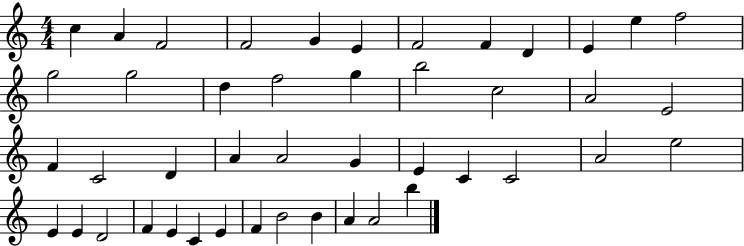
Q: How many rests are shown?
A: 0